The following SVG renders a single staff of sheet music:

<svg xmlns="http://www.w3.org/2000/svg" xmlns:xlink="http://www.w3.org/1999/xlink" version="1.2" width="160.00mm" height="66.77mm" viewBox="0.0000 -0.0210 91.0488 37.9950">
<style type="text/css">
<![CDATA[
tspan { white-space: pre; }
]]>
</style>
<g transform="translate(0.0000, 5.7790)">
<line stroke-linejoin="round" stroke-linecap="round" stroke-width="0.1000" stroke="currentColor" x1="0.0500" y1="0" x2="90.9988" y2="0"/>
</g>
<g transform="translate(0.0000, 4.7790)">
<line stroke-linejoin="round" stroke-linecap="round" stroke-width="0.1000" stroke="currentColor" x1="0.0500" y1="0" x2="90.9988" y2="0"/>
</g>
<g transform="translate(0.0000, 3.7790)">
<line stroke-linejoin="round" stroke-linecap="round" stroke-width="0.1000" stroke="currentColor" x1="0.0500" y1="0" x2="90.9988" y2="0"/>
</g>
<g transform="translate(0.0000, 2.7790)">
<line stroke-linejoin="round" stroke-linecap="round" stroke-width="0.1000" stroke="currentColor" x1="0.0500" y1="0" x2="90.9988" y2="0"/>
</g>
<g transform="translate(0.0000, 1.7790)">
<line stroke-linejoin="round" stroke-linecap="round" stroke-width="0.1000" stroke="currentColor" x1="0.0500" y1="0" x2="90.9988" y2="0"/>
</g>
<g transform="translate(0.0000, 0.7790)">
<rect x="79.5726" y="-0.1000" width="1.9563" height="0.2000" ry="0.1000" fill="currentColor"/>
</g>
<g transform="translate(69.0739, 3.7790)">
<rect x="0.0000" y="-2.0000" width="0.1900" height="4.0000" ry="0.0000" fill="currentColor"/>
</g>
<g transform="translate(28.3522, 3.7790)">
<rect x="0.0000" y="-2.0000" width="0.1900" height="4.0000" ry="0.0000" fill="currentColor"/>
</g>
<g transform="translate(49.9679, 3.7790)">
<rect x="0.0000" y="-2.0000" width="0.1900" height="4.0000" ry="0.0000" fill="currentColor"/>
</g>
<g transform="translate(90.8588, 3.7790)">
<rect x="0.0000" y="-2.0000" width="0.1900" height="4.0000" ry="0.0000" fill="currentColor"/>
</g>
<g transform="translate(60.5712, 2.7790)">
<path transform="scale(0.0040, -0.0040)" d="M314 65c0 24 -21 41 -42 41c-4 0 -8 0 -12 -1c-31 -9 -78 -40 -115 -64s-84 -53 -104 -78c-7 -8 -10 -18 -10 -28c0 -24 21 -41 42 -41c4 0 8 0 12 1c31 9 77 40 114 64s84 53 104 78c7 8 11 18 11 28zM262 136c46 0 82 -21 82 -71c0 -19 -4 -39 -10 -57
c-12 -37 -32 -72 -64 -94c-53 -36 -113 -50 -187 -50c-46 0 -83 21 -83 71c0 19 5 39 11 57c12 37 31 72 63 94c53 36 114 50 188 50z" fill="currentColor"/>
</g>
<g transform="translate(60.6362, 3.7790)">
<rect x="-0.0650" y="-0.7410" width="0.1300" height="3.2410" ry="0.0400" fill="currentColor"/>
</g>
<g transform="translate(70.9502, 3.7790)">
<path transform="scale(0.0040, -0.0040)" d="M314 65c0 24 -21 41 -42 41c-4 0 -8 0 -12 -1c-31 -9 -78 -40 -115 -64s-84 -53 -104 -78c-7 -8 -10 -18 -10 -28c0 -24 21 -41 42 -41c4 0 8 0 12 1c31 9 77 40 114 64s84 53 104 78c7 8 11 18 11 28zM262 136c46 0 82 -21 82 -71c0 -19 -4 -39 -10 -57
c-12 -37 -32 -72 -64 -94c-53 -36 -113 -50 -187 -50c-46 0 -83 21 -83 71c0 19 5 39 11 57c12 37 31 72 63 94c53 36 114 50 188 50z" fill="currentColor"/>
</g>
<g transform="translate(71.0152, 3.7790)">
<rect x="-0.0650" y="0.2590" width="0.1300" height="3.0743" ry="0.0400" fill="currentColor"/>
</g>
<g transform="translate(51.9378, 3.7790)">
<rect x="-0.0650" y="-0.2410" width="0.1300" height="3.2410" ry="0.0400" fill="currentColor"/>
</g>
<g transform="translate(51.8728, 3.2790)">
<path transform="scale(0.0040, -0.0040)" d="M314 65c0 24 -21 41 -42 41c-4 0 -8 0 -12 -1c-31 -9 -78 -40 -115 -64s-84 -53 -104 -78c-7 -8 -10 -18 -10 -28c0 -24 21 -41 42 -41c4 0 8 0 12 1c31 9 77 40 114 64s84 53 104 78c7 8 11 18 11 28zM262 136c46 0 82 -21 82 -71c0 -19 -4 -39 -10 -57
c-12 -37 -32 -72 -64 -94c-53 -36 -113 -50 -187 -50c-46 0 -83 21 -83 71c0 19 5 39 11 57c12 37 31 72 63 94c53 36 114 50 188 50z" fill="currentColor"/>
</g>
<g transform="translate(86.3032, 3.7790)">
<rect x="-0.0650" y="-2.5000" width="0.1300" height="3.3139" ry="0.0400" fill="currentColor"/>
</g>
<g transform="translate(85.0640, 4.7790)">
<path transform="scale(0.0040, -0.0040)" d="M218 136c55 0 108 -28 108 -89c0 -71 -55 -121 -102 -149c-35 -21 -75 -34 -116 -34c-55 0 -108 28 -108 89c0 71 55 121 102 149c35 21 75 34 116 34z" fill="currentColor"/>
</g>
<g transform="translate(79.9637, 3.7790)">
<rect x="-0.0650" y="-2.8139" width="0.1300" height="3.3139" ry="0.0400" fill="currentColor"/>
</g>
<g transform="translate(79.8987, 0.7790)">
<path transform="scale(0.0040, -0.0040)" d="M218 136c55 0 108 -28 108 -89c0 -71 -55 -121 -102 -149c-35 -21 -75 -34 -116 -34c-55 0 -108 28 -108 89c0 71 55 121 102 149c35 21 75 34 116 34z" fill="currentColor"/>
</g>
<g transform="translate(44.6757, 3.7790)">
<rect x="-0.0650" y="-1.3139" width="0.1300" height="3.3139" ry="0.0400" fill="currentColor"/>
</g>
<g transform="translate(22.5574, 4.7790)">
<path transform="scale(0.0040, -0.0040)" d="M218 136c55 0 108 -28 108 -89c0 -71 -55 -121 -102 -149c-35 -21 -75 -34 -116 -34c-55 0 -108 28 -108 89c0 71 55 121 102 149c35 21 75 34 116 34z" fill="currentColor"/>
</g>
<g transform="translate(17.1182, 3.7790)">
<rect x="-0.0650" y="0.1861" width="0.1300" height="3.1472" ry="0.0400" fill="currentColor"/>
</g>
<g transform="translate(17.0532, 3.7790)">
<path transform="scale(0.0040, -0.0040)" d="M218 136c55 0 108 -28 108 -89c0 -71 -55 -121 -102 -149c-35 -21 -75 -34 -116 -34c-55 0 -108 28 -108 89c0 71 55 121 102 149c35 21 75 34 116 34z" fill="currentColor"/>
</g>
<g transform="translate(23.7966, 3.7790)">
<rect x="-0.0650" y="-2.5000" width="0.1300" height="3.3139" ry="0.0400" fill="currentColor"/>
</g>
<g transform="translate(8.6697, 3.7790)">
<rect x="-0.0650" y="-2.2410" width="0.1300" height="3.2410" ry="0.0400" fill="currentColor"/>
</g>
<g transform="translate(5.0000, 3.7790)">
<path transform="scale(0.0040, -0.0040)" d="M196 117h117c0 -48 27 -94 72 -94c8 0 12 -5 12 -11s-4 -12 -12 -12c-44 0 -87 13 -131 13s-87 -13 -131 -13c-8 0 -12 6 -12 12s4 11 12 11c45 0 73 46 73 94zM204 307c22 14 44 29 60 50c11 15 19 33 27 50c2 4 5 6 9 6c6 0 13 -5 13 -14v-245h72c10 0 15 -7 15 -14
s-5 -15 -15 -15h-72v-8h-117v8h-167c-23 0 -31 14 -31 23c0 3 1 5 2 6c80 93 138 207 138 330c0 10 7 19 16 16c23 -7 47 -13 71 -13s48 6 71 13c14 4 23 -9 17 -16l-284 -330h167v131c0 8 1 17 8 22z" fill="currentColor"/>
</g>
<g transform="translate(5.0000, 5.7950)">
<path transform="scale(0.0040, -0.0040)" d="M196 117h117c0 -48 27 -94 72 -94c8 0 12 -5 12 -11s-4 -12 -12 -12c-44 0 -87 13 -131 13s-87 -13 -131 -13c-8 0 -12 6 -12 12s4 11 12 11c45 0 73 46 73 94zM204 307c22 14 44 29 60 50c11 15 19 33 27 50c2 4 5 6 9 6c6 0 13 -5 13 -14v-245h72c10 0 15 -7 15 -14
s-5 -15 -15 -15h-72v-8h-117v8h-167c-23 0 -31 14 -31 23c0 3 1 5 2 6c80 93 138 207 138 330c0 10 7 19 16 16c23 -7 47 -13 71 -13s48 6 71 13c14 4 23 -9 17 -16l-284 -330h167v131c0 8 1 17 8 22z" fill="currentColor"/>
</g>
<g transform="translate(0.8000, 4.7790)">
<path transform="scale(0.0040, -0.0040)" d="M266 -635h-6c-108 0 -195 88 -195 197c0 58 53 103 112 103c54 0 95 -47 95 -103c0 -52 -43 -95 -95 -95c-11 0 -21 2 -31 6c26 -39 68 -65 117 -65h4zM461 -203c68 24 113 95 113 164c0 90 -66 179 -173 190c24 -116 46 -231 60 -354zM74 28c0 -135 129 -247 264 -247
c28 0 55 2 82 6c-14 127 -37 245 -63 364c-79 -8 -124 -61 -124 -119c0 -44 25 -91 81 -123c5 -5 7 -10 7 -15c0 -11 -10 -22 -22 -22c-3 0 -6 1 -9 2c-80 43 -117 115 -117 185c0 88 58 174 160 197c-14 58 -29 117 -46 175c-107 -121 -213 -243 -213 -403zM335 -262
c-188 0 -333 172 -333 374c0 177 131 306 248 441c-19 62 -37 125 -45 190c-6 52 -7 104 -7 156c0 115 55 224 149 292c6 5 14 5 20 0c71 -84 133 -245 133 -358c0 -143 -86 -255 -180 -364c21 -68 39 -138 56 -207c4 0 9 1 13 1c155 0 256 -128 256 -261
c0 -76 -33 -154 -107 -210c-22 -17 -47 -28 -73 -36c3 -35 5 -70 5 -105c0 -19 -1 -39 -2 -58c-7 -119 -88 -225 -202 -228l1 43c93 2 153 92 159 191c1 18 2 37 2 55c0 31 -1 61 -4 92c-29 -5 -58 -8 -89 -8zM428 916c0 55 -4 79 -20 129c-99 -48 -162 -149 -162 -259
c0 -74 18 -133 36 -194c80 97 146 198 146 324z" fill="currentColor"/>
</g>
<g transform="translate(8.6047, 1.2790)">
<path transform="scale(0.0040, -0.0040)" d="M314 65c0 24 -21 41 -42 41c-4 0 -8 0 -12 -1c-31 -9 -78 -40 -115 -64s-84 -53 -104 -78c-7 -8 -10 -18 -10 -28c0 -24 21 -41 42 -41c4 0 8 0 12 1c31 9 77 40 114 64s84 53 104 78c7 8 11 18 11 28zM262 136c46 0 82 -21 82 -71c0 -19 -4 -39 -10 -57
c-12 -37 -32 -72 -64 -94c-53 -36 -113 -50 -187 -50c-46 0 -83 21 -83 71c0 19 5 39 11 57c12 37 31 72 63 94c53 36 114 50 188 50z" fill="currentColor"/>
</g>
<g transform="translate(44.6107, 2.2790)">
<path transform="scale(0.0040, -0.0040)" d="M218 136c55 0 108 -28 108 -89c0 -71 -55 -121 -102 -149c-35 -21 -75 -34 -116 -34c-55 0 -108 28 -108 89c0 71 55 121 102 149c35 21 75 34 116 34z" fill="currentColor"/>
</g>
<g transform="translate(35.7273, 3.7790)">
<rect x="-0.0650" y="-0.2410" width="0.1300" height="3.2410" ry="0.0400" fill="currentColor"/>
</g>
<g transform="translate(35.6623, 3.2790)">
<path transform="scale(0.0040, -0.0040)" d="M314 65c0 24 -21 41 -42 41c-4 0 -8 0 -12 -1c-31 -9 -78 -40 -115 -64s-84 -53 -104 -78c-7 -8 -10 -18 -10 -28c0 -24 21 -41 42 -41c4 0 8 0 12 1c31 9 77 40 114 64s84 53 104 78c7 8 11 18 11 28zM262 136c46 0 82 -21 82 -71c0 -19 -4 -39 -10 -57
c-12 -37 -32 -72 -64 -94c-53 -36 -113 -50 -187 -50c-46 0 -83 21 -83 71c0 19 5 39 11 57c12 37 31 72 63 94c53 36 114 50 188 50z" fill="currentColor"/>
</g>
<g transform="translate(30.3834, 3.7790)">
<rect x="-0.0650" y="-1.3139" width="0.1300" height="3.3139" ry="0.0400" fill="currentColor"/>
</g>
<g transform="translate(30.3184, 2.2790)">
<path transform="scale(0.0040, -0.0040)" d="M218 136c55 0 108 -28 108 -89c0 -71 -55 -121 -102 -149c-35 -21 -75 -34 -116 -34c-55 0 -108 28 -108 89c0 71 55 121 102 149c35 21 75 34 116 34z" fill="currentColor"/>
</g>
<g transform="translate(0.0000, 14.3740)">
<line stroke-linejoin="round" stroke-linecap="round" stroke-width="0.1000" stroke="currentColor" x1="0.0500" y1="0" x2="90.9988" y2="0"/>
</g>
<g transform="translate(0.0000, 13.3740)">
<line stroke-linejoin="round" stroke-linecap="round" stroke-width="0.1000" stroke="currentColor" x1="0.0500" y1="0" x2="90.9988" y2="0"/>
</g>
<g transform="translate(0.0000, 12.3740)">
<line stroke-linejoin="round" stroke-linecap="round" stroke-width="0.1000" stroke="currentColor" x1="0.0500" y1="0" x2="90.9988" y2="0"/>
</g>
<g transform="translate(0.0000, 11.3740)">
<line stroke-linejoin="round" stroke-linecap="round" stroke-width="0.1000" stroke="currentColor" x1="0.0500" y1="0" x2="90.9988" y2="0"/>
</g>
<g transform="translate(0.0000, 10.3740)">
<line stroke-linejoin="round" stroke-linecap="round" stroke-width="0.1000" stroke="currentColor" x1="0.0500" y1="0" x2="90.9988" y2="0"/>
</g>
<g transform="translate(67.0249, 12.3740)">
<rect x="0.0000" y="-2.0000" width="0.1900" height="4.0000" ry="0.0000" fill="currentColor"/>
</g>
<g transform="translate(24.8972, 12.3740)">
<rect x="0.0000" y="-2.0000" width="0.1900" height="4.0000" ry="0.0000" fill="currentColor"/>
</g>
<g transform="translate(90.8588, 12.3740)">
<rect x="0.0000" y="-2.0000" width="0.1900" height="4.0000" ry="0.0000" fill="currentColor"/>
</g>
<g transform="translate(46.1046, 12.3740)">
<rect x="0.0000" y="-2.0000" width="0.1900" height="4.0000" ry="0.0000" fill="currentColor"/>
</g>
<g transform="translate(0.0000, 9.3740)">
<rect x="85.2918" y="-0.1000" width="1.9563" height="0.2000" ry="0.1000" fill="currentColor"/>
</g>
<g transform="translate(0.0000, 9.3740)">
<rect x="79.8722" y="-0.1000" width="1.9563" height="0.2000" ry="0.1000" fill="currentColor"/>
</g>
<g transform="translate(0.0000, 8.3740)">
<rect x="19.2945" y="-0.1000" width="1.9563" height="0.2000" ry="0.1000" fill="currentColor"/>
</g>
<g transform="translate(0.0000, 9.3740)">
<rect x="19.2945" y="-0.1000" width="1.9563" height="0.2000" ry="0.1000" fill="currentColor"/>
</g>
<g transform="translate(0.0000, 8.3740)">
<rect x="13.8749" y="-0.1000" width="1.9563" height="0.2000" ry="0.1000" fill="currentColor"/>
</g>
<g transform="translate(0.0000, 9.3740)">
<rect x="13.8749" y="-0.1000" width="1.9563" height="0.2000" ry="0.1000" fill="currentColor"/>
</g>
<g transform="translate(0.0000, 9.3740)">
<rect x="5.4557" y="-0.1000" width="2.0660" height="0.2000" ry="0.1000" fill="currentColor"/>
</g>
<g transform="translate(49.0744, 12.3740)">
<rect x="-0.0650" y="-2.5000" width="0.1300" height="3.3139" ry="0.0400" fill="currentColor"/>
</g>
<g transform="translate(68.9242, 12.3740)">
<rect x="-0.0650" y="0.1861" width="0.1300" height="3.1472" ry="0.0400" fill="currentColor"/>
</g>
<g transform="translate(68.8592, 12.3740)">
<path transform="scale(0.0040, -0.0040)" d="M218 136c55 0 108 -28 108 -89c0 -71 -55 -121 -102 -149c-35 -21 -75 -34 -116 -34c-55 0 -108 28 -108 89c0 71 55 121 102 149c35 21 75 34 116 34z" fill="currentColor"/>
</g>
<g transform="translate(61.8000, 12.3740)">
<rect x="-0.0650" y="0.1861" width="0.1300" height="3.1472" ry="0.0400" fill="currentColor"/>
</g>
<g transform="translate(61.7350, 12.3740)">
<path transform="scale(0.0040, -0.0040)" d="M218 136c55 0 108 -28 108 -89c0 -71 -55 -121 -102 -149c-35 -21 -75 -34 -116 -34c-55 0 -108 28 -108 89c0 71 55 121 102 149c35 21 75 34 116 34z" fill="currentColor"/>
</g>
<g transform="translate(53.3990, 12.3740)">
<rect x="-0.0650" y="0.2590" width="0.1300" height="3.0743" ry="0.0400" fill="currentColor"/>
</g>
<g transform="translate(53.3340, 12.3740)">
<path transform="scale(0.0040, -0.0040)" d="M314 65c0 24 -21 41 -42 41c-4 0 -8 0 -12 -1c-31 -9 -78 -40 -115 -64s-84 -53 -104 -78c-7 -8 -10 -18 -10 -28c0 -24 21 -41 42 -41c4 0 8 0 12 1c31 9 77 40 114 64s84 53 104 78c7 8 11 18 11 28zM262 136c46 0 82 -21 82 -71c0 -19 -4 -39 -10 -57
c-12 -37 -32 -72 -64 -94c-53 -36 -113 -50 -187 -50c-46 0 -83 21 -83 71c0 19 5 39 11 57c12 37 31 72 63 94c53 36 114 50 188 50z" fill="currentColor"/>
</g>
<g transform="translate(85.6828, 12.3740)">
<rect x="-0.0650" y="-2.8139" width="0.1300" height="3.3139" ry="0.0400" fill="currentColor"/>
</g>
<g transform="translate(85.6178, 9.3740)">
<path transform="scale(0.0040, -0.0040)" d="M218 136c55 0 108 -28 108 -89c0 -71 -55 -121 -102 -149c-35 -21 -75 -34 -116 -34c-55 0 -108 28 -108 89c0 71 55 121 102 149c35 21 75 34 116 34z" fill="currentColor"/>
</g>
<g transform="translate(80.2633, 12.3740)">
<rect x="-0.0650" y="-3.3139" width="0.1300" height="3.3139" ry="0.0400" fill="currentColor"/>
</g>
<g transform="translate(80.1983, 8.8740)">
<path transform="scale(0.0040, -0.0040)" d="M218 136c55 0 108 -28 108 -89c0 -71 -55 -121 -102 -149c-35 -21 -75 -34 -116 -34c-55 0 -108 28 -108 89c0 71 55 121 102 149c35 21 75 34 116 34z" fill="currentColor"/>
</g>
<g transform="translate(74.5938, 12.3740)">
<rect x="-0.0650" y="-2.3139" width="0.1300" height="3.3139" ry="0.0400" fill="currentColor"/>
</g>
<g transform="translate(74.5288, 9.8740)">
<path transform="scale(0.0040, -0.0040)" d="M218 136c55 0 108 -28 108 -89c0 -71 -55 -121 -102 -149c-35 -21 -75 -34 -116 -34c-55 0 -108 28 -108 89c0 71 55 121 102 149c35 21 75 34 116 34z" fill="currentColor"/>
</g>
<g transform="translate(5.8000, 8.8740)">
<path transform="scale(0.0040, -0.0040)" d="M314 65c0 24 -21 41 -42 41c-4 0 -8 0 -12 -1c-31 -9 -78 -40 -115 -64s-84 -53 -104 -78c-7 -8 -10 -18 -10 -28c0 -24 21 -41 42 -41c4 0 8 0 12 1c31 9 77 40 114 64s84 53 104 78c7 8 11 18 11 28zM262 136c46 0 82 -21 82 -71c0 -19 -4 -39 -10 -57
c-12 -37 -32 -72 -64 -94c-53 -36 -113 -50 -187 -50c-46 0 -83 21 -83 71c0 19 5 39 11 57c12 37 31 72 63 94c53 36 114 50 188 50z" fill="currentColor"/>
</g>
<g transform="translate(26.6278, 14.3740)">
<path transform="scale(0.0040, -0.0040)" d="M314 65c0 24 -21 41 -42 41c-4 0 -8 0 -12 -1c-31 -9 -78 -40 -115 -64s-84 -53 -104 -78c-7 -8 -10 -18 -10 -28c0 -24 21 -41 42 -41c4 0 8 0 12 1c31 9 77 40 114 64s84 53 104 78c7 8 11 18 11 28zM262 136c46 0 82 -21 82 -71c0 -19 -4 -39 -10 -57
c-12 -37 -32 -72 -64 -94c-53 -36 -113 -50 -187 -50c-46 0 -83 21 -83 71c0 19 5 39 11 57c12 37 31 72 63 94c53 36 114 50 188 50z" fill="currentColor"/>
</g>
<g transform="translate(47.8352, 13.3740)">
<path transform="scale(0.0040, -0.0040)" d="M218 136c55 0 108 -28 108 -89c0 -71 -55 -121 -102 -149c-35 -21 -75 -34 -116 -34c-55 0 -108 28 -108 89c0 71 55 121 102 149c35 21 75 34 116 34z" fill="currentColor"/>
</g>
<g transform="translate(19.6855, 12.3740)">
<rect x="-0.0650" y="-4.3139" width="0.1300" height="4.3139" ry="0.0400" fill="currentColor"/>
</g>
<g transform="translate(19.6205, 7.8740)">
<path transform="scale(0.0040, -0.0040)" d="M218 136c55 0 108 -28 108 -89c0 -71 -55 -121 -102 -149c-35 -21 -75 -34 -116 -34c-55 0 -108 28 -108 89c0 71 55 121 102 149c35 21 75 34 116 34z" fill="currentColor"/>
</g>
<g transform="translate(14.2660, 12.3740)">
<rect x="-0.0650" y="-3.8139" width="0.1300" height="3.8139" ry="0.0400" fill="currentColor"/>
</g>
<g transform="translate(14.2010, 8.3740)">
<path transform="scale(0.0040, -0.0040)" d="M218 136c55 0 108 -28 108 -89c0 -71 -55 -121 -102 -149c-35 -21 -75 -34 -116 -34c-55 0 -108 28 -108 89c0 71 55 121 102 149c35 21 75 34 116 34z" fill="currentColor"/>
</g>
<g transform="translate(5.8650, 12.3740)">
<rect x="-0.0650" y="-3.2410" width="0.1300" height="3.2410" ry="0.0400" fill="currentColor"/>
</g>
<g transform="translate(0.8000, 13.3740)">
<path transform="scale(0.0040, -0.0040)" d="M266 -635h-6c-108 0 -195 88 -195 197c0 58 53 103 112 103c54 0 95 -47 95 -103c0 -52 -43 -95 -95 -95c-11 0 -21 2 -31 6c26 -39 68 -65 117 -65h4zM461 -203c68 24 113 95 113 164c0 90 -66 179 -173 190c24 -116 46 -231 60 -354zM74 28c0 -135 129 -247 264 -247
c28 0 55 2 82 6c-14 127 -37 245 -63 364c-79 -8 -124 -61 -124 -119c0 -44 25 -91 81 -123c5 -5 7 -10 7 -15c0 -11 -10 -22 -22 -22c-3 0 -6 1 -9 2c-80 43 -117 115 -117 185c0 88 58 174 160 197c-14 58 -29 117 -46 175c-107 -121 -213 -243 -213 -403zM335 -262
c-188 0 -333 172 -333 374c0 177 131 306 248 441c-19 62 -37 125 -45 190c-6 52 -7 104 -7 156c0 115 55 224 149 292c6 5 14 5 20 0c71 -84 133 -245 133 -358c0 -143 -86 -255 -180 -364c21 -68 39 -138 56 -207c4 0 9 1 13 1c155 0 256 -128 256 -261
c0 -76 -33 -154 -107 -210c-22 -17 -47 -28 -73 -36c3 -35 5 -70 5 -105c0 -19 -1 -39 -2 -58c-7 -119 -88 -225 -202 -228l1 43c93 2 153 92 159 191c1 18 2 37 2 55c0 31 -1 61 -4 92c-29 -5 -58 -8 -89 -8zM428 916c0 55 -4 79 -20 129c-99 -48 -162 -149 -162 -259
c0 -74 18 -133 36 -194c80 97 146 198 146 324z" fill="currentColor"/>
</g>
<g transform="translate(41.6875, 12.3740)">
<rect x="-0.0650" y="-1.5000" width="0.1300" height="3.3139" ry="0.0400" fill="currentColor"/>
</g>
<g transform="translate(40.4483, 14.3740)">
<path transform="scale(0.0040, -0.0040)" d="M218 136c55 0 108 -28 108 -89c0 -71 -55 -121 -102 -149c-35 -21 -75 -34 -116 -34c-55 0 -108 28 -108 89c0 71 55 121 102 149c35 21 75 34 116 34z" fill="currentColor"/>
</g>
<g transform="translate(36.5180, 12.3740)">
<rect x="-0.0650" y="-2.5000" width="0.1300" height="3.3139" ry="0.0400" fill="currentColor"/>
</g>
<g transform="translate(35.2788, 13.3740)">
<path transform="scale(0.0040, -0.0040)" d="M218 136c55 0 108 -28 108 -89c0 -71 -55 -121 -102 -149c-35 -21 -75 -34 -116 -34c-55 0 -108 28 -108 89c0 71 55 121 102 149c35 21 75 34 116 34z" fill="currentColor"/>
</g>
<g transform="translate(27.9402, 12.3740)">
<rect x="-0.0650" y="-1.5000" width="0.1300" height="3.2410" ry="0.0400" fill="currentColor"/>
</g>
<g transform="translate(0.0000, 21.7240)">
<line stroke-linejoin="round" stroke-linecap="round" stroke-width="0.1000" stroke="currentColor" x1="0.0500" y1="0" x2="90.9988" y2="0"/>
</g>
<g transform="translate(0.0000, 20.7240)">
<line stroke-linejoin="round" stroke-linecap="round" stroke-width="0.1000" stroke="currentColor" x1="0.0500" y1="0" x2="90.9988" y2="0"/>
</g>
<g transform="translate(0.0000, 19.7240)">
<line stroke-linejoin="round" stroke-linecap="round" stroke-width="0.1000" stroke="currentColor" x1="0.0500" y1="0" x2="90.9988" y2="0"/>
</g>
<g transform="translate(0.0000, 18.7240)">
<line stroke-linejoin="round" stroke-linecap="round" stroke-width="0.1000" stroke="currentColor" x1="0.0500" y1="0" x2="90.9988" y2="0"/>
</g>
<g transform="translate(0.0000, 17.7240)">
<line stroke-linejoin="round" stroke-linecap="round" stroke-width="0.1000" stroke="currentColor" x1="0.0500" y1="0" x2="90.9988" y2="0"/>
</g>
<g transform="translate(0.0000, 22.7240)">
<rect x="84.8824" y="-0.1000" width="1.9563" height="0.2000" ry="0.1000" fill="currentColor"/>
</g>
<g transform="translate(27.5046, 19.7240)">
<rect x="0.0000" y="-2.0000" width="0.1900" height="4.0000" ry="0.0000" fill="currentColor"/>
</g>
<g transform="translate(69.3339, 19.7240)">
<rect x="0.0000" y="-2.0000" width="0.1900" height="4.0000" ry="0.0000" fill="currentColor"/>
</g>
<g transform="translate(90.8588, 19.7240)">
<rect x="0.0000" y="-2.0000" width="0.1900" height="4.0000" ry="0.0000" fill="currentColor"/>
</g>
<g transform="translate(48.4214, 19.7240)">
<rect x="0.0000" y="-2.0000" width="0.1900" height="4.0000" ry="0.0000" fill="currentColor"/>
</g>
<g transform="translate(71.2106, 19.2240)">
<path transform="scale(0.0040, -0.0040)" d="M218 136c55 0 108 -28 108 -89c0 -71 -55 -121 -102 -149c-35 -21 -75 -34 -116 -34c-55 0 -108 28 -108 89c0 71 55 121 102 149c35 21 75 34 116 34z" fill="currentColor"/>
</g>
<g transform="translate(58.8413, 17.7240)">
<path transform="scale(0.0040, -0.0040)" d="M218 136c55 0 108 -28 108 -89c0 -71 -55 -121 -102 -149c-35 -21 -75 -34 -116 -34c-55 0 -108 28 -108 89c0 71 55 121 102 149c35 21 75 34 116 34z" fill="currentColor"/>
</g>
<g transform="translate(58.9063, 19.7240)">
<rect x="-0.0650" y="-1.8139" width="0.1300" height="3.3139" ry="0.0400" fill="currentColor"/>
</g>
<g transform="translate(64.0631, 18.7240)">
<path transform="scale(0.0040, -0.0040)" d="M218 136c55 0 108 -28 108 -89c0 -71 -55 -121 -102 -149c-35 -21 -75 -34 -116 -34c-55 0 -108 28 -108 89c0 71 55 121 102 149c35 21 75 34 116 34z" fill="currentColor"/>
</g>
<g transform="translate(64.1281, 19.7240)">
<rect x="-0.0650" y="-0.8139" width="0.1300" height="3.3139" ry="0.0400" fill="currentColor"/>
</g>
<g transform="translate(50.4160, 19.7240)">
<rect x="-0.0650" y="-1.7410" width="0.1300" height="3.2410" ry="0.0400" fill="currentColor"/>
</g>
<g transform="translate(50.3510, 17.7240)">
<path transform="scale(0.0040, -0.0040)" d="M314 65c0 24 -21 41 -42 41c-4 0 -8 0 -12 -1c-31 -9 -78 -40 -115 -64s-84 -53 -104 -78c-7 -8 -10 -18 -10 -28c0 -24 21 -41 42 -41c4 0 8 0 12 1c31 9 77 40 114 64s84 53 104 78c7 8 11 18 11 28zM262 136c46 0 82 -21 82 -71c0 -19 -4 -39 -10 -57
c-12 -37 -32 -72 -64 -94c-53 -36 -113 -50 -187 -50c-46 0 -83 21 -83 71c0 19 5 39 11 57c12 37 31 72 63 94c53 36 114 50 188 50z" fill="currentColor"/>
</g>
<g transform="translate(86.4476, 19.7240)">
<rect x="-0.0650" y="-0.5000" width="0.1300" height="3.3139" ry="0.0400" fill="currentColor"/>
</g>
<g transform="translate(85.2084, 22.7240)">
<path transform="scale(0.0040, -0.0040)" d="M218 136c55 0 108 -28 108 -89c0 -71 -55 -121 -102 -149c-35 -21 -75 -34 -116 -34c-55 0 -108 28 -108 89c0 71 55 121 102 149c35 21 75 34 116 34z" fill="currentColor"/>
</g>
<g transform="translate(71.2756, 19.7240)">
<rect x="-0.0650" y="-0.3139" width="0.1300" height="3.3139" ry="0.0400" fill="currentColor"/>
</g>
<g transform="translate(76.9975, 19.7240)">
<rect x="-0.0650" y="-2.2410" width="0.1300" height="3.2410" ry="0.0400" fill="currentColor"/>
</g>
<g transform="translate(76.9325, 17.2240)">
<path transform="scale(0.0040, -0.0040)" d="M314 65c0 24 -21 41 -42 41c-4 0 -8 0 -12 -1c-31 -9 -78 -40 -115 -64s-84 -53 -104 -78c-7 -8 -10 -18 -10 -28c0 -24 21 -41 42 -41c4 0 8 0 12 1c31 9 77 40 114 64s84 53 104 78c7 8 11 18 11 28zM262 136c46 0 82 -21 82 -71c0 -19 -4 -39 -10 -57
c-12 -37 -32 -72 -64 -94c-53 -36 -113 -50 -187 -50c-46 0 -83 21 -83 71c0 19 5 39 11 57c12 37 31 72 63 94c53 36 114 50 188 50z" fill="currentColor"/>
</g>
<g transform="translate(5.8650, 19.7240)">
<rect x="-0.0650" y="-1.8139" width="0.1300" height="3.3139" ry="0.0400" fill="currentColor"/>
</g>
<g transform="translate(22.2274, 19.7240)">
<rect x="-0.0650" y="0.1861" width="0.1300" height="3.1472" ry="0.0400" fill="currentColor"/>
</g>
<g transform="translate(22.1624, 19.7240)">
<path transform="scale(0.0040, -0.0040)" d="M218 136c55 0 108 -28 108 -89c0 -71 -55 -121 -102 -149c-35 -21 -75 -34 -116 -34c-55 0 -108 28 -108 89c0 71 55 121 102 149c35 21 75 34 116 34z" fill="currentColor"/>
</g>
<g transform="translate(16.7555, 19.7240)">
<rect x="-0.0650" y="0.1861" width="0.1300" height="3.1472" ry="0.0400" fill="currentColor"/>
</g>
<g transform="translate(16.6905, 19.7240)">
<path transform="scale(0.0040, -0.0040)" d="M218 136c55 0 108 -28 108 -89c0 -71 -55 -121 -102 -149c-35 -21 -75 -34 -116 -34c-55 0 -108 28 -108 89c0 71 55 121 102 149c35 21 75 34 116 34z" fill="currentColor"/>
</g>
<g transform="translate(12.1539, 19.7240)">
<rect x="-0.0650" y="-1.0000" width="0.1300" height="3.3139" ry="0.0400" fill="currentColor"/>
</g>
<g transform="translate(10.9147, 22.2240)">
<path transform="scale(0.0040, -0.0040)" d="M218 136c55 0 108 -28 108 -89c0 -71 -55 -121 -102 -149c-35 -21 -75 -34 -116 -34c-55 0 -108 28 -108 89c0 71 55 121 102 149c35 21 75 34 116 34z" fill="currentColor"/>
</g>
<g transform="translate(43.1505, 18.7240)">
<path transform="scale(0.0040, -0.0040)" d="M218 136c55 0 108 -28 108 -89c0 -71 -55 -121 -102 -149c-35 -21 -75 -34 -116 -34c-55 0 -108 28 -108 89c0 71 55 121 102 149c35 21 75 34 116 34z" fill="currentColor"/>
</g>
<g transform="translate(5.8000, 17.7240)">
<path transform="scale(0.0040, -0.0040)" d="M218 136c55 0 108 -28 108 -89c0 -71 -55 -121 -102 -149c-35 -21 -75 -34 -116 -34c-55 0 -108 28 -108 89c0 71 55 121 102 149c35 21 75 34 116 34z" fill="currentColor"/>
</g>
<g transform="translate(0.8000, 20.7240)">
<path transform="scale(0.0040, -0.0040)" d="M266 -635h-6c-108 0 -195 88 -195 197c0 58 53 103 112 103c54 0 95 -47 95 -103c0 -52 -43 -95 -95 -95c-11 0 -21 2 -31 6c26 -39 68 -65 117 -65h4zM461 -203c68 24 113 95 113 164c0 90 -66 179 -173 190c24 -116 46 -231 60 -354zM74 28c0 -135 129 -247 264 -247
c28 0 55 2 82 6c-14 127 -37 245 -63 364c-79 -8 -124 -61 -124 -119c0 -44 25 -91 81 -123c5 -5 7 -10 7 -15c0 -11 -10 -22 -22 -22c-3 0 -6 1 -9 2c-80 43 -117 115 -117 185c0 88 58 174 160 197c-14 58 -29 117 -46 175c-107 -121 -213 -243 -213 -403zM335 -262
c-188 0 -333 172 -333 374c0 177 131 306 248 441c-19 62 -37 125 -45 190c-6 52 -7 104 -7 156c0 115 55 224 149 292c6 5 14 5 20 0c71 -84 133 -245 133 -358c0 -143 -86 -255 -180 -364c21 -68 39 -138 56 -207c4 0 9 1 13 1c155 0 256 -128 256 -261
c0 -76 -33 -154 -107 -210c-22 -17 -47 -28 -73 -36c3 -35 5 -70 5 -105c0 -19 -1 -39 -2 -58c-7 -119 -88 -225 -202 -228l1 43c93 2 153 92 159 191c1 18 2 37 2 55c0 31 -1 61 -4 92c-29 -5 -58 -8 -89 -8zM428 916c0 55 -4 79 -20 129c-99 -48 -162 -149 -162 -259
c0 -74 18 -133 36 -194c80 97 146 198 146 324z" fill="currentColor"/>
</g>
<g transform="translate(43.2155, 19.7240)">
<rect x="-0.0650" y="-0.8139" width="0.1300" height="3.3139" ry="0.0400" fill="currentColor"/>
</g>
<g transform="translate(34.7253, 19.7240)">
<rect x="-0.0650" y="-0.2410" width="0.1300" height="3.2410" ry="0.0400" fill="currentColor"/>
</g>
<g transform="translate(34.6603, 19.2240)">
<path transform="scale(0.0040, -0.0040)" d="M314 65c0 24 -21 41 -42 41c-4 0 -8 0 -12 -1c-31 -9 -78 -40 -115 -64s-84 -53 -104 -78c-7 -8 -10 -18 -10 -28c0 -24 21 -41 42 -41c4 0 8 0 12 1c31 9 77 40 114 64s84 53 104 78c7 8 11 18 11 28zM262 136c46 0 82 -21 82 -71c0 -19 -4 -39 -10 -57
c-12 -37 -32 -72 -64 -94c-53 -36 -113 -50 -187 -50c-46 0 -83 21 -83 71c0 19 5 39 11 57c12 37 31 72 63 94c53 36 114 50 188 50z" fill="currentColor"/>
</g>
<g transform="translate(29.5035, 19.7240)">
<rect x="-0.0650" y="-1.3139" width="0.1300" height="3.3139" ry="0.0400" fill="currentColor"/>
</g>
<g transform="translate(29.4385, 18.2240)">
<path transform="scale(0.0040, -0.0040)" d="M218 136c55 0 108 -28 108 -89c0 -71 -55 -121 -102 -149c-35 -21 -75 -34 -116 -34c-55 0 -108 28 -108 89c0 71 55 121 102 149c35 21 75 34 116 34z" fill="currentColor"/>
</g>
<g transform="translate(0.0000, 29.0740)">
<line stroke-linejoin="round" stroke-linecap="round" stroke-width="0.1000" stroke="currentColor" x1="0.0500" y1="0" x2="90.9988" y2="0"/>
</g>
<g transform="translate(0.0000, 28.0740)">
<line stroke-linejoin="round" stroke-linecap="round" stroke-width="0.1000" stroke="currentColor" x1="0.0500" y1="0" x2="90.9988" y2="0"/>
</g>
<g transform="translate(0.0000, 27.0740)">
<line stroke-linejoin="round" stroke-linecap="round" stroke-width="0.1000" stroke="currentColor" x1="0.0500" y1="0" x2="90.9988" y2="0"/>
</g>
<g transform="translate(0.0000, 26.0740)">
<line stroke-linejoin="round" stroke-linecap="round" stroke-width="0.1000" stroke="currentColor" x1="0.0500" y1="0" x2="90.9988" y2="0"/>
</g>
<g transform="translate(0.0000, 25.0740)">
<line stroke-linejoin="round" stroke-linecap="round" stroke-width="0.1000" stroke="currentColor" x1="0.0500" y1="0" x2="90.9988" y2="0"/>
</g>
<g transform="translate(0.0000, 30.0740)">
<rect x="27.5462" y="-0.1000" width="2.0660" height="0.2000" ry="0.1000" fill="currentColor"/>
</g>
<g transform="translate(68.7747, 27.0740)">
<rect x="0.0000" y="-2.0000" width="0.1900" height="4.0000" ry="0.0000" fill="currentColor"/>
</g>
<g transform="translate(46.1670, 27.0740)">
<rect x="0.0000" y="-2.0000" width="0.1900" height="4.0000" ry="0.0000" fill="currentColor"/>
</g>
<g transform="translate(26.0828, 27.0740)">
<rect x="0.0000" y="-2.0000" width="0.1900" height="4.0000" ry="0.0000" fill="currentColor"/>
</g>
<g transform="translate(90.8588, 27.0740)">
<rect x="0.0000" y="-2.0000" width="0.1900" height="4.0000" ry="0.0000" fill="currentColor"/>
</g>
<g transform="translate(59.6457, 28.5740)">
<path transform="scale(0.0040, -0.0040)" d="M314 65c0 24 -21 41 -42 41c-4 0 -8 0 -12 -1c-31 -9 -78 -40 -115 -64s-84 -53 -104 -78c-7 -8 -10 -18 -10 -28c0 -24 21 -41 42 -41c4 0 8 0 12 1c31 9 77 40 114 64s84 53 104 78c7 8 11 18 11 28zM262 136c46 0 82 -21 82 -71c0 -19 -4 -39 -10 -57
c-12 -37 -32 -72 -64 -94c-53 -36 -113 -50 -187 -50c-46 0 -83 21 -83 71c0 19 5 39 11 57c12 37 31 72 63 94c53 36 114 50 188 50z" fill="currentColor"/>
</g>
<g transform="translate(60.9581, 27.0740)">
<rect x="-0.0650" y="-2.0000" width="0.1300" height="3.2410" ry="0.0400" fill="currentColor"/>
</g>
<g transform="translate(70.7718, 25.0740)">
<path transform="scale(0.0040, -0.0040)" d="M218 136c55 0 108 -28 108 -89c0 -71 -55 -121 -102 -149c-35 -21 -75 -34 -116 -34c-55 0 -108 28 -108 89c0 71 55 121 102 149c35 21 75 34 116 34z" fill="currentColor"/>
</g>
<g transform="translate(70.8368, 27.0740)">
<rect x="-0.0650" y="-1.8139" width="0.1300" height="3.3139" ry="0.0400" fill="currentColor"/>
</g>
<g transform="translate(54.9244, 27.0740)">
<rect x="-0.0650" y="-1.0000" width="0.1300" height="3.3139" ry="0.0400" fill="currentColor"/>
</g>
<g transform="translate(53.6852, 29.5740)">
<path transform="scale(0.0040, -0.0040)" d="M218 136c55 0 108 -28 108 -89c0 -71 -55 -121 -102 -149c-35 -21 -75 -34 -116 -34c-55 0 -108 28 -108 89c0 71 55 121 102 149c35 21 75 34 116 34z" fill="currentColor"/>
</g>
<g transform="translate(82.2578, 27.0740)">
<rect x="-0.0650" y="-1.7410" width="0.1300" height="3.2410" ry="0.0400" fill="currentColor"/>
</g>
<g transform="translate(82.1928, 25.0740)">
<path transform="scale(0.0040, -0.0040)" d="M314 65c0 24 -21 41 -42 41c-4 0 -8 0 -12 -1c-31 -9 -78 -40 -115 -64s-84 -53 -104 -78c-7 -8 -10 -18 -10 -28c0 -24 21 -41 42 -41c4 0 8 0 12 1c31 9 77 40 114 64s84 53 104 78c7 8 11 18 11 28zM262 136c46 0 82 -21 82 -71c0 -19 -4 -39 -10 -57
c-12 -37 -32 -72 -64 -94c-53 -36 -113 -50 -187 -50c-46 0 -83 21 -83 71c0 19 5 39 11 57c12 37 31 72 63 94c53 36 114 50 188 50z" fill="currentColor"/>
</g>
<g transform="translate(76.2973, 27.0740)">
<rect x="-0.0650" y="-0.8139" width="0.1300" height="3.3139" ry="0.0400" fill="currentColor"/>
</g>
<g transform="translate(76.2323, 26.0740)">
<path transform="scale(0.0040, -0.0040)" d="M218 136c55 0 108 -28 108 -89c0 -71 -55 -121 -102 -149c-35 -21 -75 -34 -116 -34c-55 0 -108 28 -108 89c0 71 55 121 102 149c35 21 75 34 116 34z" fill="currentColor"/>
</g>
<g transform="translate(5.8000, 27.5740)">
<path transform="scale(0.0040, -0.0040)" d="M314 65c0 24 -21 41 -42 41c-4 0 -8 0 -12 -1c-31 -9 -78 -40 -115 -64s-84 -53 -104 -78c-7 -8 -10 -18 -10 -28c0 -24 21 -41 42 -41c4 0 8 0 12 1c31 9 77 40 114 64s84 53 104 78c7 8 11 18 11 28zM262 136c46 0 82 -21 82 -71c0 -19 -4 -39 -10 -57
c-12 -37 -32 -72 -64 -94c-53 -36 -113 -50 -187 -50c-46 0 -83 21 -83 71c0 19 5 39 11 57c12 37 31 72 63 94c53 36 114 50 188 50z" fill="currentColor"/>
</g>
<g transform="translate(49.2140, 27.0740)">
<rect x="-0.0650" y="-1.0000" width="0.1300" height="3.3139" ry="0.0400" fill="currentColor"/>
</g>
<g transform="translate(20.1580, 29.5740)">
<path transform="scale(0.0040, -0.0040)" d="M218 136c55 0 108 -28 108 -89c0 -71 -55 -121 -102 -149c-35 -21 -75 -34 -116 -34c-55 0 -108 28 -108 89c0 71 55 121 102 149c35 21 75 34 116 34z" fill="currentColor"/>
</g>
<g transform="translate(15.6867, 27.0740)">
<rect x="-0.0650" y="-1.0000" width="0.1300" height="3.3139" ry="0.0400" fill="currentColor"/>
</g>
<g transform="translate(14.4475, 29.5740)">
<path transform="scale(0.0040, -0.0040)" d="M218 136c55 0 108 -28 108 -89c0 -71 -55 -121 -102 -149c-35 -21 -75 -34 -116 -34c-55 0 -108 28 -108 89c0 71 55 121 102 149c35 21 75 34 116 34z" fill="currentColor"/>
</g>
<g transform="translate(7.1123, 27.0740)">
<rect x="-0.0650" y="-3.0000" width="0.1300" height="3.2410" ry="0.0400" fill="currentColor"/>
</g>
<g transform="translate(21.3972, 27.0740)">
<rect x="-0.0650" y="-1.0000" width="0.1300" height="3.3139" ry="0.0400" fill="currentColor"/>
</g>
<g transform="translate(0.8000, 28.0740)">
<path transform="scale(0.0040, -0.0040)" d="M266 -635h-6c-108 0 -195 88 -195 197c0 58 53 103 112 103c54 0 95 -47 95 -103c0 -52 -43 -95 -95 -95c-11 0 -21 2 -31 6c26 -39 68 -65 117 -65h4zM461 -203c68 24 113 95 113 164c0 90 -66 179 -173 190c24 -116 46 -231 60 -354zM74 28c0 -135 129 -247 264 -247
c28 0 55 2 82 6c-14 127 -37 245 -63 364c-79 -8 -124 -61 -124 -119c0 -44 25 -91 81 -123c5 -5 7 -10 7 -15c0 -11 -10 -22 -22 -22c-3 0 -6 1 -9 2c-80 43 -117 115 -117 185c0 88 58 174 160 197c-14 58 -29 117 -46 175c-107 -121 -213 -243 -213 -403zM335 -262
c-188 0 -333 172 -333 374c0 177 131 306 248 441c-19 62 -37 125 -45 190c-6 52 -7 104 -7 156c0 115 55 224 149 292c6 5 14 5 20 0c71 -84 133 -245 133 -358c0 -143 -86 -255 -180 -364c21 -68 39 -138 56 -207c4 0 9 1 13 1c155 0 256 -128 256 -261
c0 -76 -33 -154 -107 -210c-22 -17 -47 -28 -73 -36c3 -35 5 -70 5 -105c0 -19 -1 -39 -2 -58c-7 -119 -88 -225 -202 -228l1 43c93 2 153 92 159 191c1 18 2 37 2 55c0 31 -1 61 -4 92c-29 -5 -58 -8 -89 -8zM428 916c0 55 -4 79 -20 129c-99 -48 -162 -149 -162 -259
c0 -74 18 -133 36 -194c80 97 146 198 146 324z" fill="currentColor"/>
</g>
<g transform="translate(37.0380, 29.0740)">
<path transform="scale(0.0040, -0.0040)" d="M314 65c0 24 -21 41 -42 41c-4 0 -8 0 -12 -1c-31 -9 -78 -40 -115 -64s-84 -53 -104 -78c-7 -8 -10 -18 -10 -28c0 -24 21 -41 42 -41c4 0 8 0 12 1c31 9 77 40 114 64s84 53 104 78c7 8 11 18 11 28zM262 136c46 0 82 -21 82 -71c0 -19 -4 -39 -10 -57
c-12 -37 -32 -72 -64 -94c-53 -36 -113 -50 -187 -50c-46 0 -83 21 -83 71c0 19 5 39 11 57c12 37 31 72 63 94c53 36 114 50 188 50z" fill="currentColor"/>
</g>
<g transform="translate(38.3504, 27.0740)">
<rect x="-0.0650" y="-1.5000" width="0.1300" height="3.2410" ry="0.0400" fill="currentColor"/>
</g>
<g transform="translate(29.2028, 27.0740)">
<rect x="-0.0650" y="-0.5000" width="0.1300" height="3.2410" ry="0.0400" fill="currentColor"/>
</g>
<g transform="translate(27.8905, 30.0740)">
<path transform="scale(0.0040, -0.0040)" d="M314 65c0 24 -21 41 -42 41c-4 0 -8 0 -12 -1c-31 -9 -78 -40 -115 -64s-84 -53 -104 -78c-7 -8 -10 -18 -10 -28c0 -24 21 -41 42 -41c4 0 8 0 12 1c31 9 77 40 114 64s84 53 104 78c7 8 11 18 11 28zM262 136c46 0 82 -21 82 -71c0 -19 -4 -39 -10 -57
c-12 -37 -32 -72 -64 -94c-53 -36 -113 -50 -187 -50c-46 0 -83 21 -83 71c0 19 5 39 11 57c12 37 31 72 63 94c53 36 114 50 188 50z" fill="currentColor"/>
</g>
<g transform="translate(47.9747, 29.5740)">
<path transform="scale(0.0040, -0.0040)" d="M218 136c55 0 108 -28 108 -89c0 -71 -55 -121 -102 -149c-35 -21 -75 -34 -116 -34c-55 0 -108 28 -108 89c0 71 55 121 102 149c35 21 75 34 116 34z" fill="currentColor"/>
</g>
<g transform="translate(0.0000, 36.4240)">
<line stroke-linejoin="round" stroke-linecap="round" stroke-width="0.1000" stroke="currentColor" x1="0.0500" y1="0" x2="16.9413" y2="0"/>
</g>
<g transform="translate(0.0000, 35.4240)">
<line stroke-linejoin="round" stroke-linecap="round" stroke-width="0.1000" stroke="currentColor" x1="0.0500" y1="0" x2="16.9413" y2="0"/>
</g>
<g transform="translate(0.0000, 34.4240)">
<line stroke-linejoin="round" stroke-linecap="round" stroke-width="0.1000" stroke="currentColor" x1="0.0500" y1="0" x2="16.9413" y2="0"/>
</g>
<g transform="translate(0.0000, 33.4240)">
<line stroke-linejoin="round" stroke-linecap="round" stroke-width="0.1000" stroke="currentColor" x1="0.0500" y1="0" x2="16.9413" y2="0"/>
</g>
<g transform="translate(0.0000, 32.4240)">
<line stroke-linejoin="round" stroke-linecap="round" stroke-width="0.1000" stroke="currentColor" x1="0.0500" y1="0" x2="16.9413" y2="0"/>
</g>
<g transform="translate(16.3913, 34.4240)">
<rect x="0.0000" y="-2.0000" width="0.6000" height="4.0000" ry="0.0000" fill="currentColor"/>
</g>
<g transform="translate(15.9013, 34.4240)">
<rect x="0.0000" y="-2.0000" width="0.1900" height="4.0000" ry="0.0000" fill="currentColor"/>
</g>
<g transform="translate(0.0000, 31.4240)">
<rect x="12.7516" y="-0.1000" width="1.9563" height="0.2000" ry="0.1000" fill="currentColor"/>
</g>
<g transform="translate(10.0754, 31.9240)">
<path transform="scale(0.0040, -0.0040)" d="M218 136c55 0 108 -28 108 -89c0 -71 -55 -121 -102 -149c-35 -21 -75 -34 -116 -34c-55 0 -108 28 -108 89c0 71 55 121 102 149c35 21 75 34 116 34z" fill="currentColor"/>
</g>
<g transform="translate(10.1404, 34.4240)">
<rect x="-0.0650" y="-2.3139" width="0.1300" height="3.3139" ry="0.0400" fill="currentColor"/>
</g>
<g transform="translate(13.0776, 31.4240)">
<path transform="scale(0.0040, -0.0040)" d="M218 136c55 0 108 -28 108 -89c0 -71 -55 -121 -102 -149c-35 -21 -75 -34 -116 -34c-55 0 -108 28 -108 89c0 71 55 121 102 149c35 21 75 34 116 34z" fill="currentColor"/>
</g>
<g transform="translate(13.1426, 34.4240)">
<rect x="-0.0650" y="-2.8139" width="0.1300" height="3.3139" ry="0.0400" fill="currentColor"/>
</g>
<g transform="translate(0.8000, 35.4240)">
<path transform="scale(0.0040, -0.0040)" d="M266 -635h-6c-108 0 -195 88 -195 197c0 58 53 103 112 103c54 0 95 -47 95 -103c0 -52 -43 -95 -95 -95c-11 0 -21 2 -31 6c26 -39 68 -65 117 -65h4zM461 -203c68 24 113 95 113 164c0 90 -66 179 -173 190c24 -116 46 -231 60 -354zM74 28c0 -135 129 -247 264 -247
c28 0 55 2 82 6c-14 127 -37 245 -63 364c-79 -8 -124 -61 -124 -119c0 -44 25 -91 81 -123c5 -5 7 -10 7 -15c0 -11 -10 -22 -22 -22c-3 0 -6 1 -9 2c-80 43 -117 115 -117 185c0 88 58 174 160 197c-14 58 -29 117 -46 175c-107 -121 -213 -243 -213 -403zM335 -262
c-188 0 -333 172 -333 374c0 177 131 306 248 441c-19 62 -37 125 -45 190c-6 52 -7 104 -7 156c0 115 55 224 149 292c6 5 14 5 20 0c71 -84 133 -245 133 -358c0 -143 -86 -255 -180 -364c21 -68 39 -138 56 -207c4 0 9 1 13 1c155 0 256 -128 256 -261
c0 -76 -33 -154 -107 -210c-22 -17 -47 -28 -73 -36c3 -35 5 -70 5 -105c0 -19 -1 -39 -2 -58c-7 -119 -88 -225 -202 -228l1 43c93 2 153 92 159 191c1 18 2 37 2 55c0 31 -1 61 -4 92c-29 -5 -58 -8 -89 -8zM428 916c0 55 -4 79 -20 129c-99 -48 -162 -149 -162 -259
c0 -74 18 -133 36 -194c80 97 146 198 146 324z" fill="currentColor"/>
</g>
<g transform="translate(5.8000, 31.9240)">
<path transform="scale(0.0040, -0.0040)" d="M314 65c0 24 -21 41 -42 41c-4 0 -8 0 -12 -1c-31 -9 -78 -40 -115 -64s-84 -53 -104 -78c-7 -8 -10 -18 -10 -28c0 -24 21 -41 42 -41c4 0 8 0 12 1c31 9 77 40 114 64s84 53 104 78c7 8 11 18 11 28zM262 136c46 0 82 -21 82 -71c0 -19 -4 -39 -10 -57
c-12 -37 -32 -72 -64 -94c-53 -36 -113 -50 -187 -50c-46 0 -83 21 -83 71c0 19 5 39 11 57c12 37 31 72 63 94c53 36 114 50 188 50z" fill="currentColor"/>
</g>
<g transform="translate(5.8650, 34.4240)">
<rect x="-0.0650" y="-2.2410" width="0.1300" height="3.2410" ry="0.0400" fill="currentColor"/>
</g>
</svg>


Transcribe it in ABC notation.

X:1
T:
M:4/4
L:1/8
K:C
g4 B2 G2 | e2 c4 e2 | c4 d4 | B4 a2 G2 |
b4 c'2 d'2 | E4 G2 E2 | G2 B4 B2 | B2 g2 b2 a2 |
f2 D2 B2 B2 | e2 c4 d2 | f4 f2 d2 | c2 g4 C2 |
A4 D2 D2 | C4 E4 | D2 D2 F4 | f2 d2 f4 |
g4 g2 a2 |]